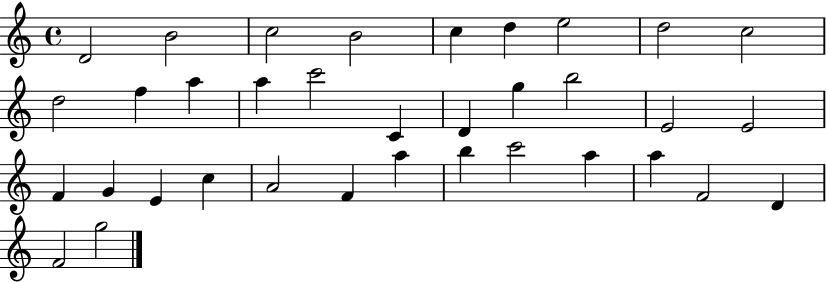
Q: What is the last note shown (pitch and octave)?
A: G5